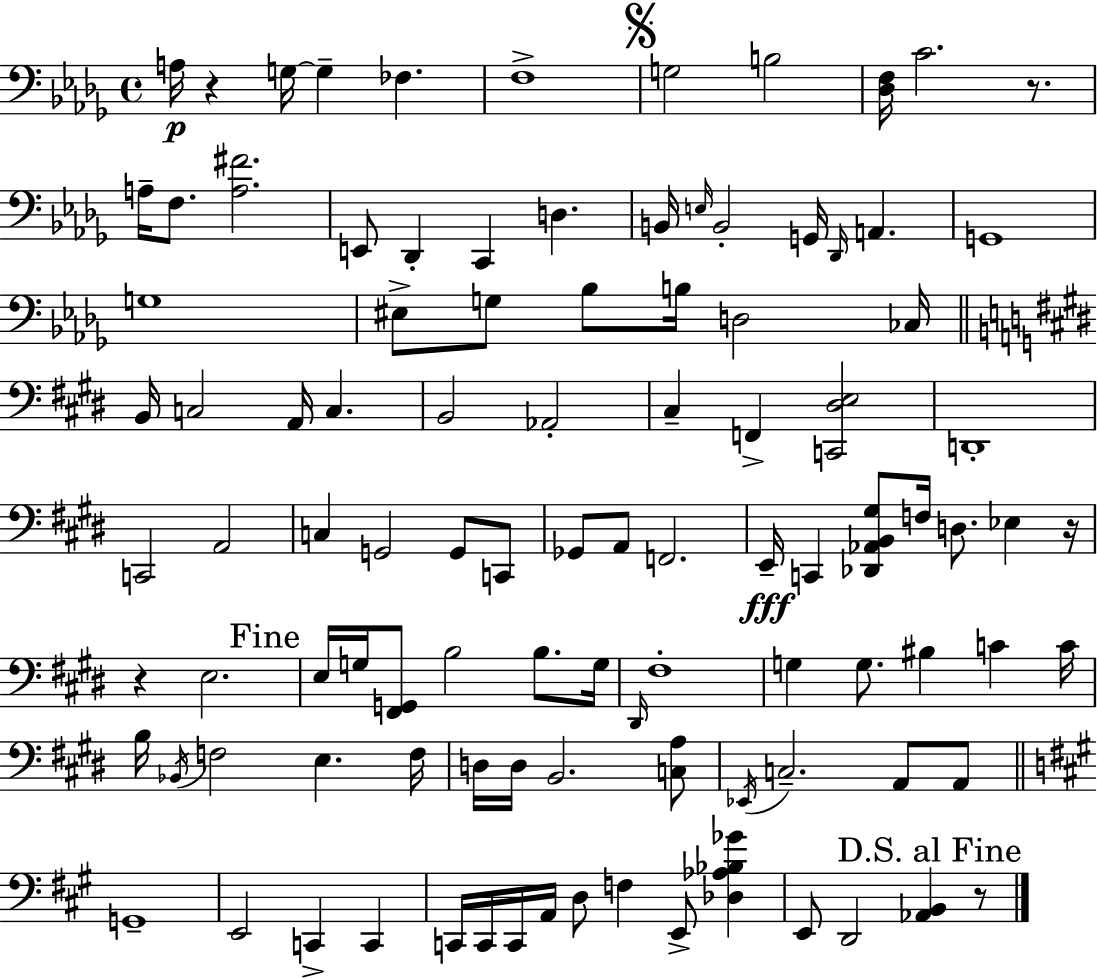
A3/s R/q G3/s G3/q Fb3/q. F3/w G3/h B3/h [Db3,F3]/s C4/h. R/e. A3/s F3/e. [A3,F#4]/h. E2/e Db2/q C2/q D3/q. B2/s {E3/s} B2/h G2/s {Db2/s} A2/q. G2/w G3/w E#3/e G3/e Bb3/e B3/s D3/h Cb3/s B2/s C3/h A2/s C3/q. B2/h Ab2/h C#3/q F2/q [C2,D#3,E3]/h D2/w C2/h A2/h C3/q G2/h G2/e C2/e Gb2/e A2/e F2/h. E2/s C2/q [Db2,Ab2,B2,G#3]/e F3/s D3/e. Eb3/q R/s R/q E3/h. E3/s G3/s [F#2,G2]/e B3/h B3/e. G3/s {D#2/s} F#3/w G3/q G3/e. B#3/q C4/q C4/s B3/s {Bb2/s} F3/h E3/q. F3/s D3/s D3/s B2/h. [C3,A3]/e {Eb2/s} C3/h. A2/e A2/e G2/w E2/h C2/q C2/q C2/s C2/s C2/s A2/s D3/e F3/q E2/e [Db3,Ab3,Bb3,Gb4]/q E2/e D2/h [Ab2,B2]/q R/e